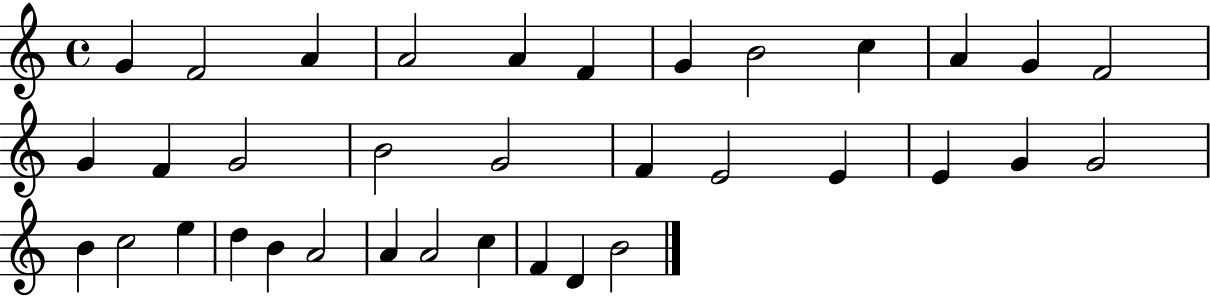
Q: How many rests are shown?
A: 0